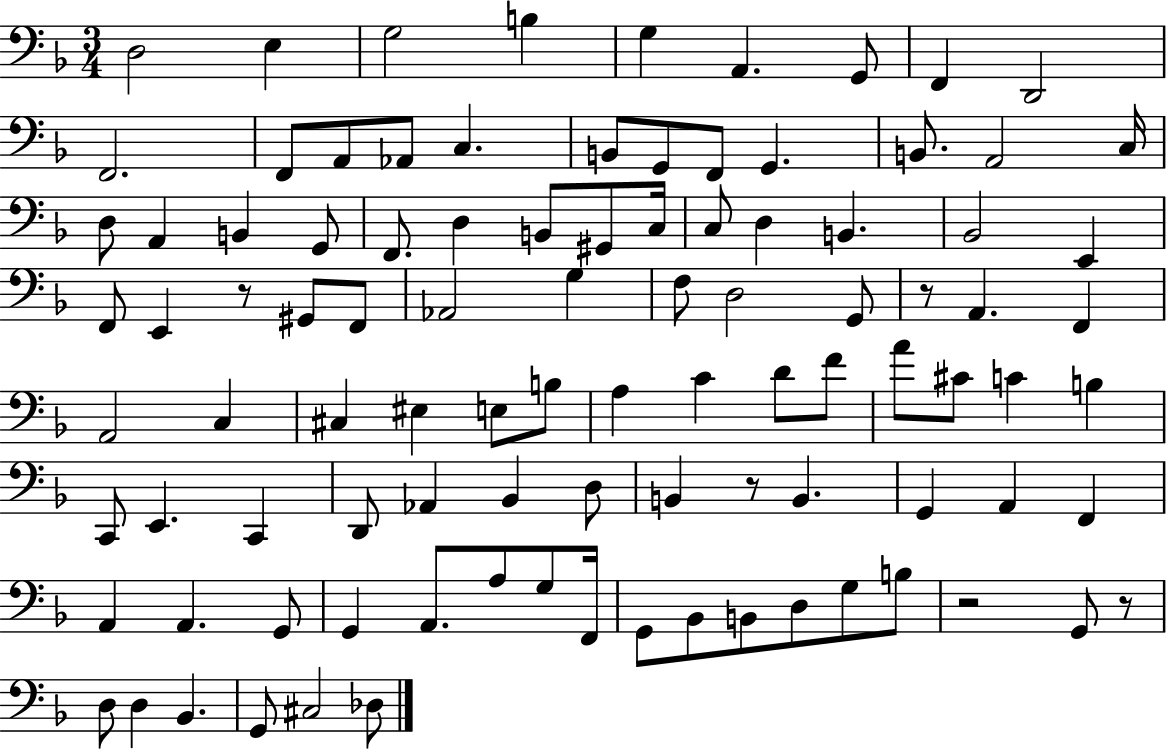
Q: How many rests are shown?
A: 5